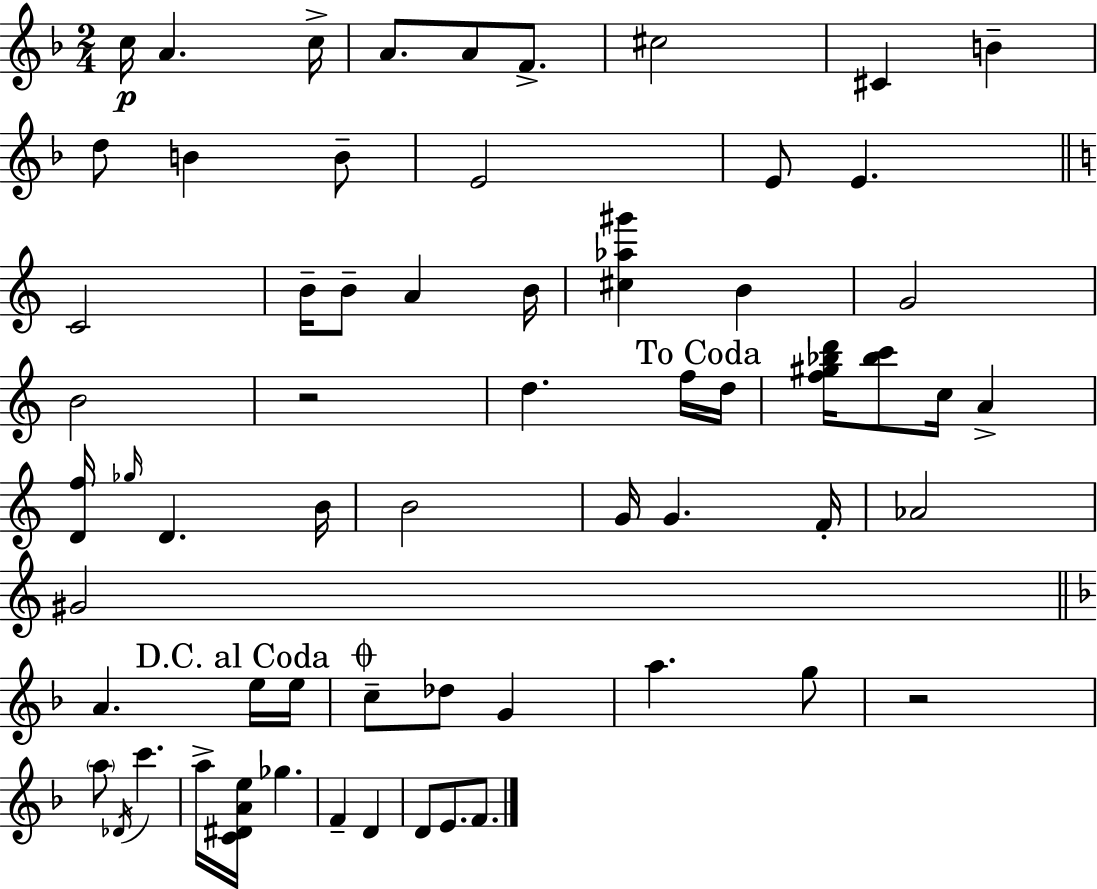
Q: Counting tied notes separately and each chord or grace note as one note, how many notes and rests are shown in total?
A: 62